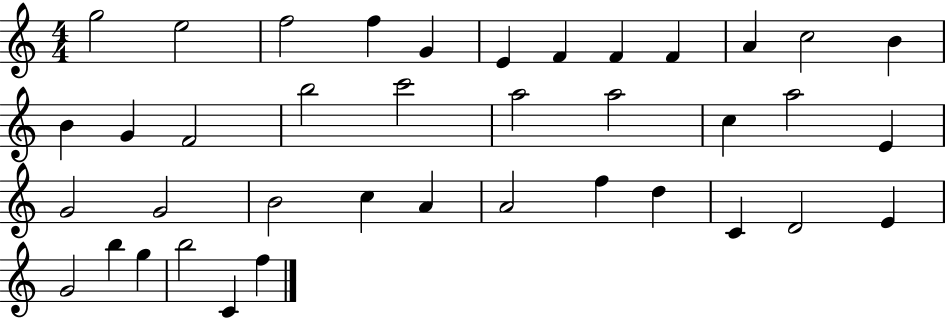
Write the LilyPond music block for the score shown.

{
  \clef treble
  \numericTimeSignature
  \time 4/4
  \key c \major
  g''2 e''2 | f''2 f''4 g'4 | e'4 f'4 f'4 f'4 | a'4 c''2 b'4 | \break b'4 g'4 f'2 | b''2 c'''2 | a''2 a''2 | c''4 a''2 e'4 | \break g'2 g'2 | b'2 c''4 a'4 | a'2 f''4 d''4 | c'4 d'2 e'4 | \break g'2 b''4 g''4 | b''2 c'4 f''4 | \bar "|."
}